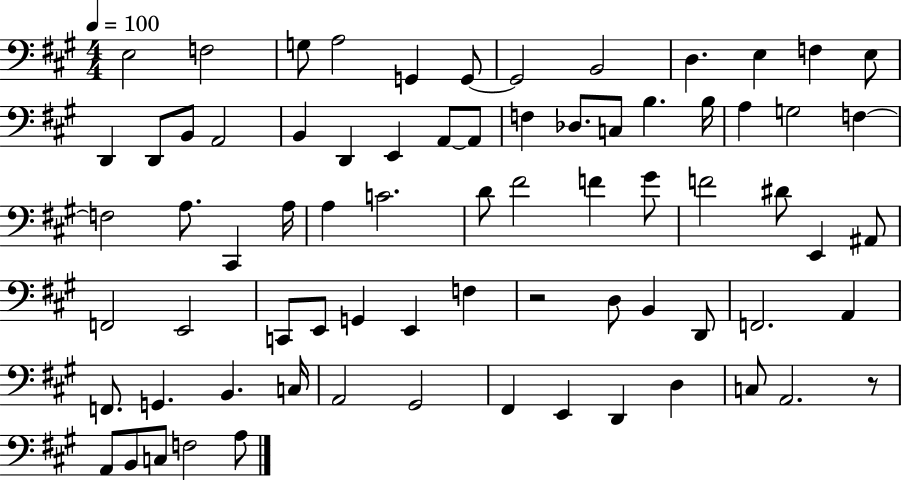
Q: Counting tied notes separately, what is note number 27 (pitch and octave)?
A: A3